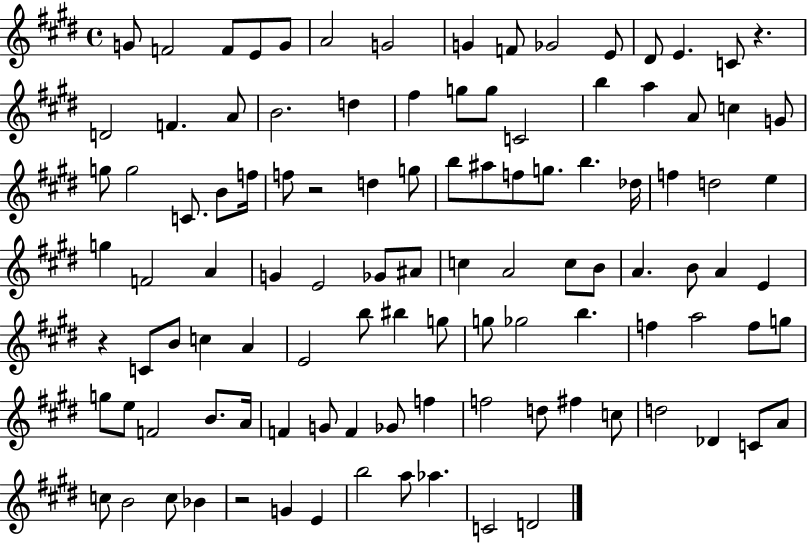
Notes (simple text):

G4/e F4/h F4/e E4/e G4/e A4/h G4/h G4/q F4/e Gb4/h E4/e D#4/e E4/q. C4/e R/q. D4/h F4/q. A4/e B4/h. D5/q F#5/q G5/e G5/e C4/h B5/q A5/q A4/e C5/q G4/e G5/e G5/h C4/e. B4/e F5/s F5/e R/h D5/q G5/e B5/e A#5/e F5/e G5/e. B5/q. Db5/s F5/q D5/h E5/q G5/q F4/h A4/q G4/q E4/h Gb4/e A#4/e C5/q A4/h C5/e B4/e A4/q. B4/e A4/q E4/q R/q C4/e B4/e C5/q A4/q E4/h B5/e B#5/q G5/e G5/e Gb5/h B5/q. F5/q A5/h F5/e G5/e G5/e E5/e F4/h B4/e. A4/s F4/q G4/e F4/q Gb4/e F5/q F5/h D5/e F#5/q C5/e D5/h Db4/q C4/e A4/e C5/e B4/h C5/e Bb4/q R/h G4/q E4/q B5/h A5/e Ab5/q. C4/h D4/h